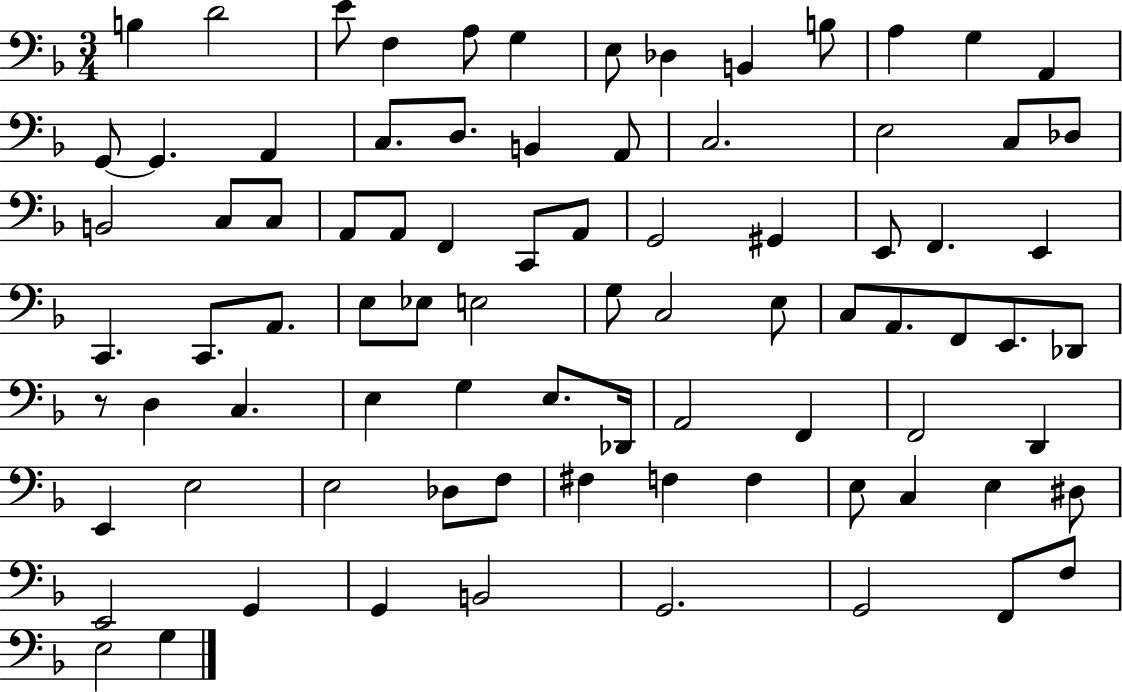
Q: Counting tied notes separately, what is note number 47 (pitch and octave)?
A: C3